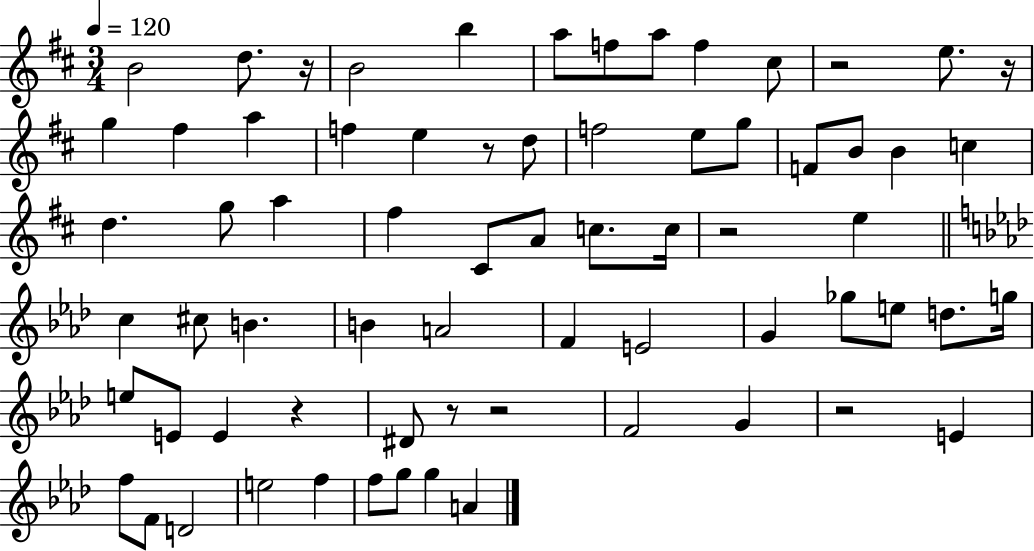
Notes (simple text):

B4/h D5/e. R/s B4/h B5/q A5/e F5/e A5/e F5/q C#5/e R/h E5/e. R/s G5/q F#5/q A5/q F5/q E5/q R/e D5/e F5/h E5/e G5/e F4/e B4/e B4/q C5/q D5/q. G5/e A5/q F#5/q C#4/e A4/e C5/e. C5/s R/h E5/q C5/q C#5/e B4/q. B4/q A4/h F4/q E4/h G4/q Gb5/e E5/e D5/e. G5/s E5/e E4/e E4/q R/q D#4/e R/e R/h F4/h G4/q R/h E4/q F5/e F4/e D4/h E5/h F5/q F5/e G5/e G5/q A4/q